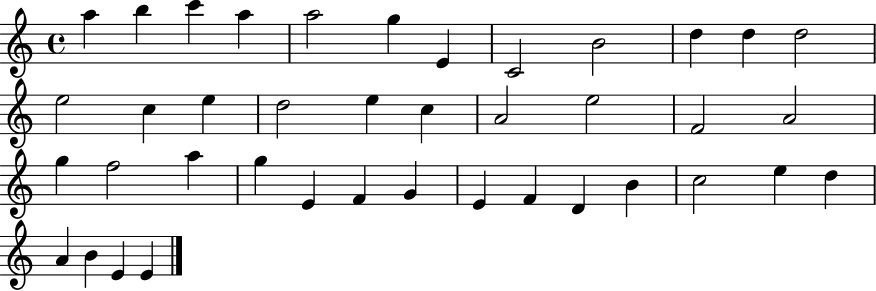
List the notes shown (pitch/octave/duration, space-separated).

A5/q B5/q C6/q A5/q A5/h G5/q E4/q C4/h B4/h D5/q D5/q D5/h E5/h C5/q E5/q D5/h E5/q C5/q A4/h E5/h F4/h A4/h G5/q F5/h A5/q G5/q E4/q F4/q G4/q E4/q F4/q D4/q B4/q C5/h E5/q D5/q A4/q B4/q E4/q E4/q